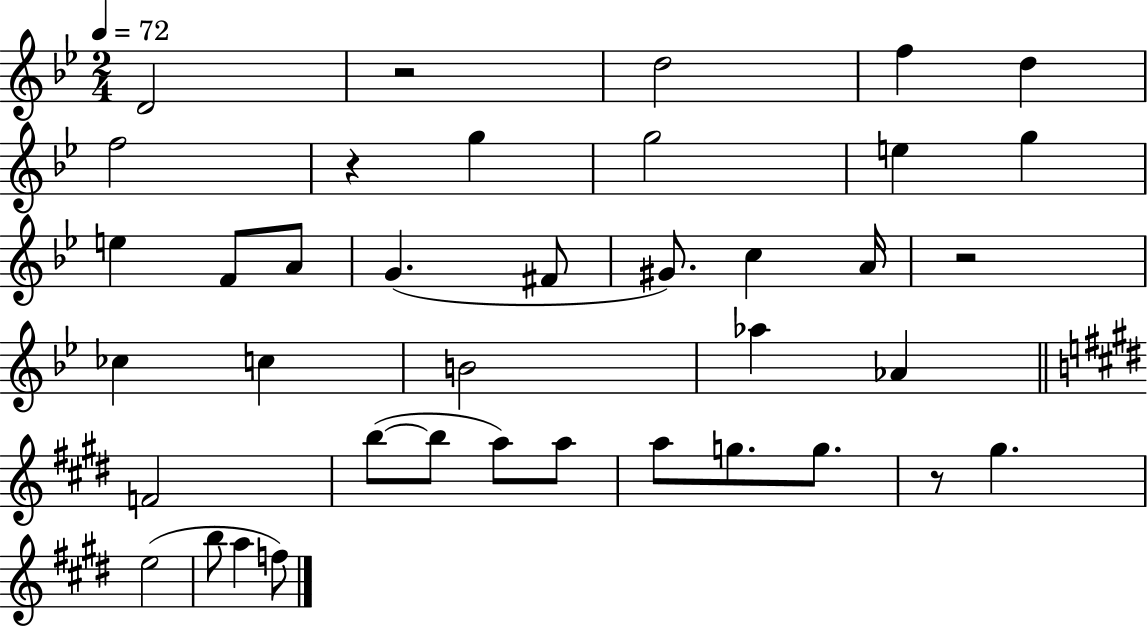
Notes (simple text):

D4/h R/h D5/h F5/q D5/q F5/h R/q G5/q G5/h E5/q G5/q E5/q F4/e A4/e G4/q. F#4/e G#4/e. C5/q A4/s R/h Cb5/q C5/q B4/h Ab5/q Ab4/q F4/h B5/e B5/e A5/e A5/e A5/e G5/e. G5/e. R/e G#5/q. E5/h B5/e A5/q F5/e